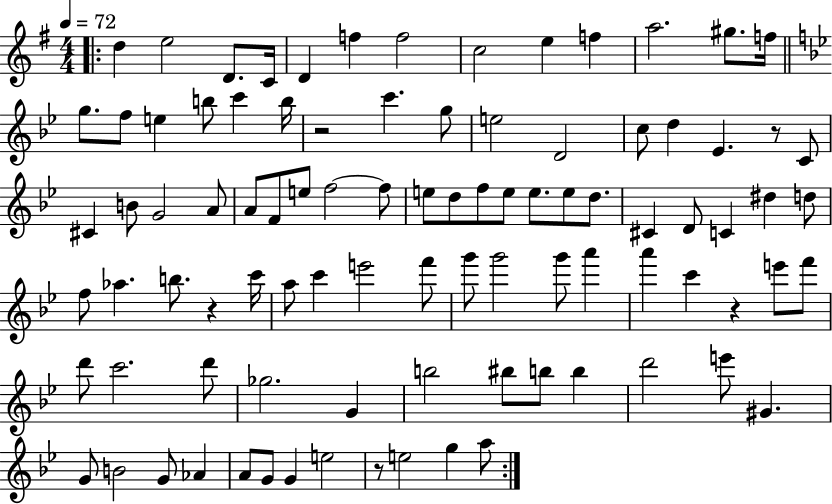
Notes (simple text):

D5/q E5/h D4/e. C4/s D4/q F5/q F5/h C5/h E5/q F5/q A5/h. G#5/e. F5/s G5/e. F5/e E5/q B5/e C6/q B5/s R/h C6/q. G5/e E5/h D4/h C5/e D5/q Eb4/q. R/e C4/e C#4/q B4/e G4/h A4/e A4/e F4/e E5/e F5/h F5/e E5/e D5/e F5/e E5/e E5/e. E5/e D5/e. C#4/q D4/e C4/q D#5/q D5/e F5/e Ab5/q. B5/e. R/q C6/s A5/e C6/q E6/h F6/e G6/e G6/h G6/e A6/q A6/q C6/q R/q E6/e F6/e D6/e C6/h. D6/e Gb5/h. G4/q B5/h B#5/e B5/e B5/q D6/h E6/e G#4/q. G4/e B4/h G4/e Ab4/q A4/e G4/e G4/q E5/h R/e E5/h G5/q A5/e